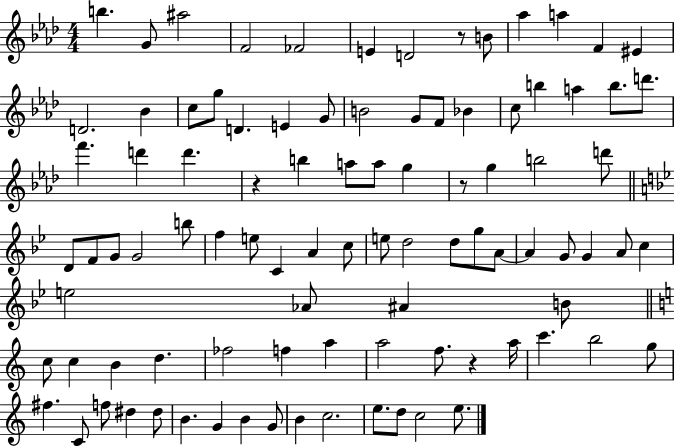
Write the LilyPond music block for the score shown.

{
  \clef treble
  \numericTimeSignature
  \time 4/4
  \key aes \major
  b''4. g'8 ais''2 | f'2 fes'2 | e'4 d'2 r8 b'8 | aes''4 a''4 f'4 eis'4 | \break d'2. bes'4 | c''8 g''8 d'4. e'4 g'8 | b'2 g'8 f'8 bes'4 | c''8 b''4 a''4 b''8. d'''8. | \break f'''4. d'''4 d'''4. | r4 b''4 a''8 a''8 g''4 | r8 g''4 b''2 d'''8 | \bar "||" \break \key g \minor d'8 f'8 g'8 g'2 b''8 | f''4 e''8 c'4 a'4 c''8 | e''8 d''2 d''8 g''8 a'8~ | a'4 g'8 g'4 a'8 c''4 | \break e''2 aes'8 ais'4 b'8 | \bar "||" \break \key a \minor c''8 c''4 b'4 d''4. | fes''2 f''4 a''4 | a''2 f''8. r4 a''16 | c'''4. b''2 g''8 | \break fis''4. c'8 f''8 dis''4 dis''8 | b'4. g'4 b'4 g'8 | b'4 c''2. | e''8. d''8 c''2 e''8. | \break \bar "|."
}